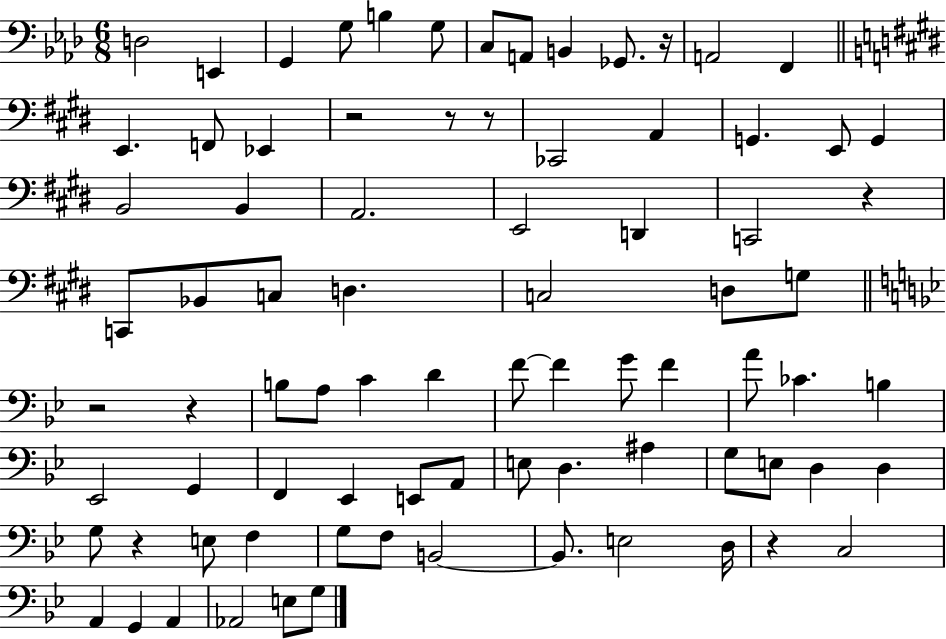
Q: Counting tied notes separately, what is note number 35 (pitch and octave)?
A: A3